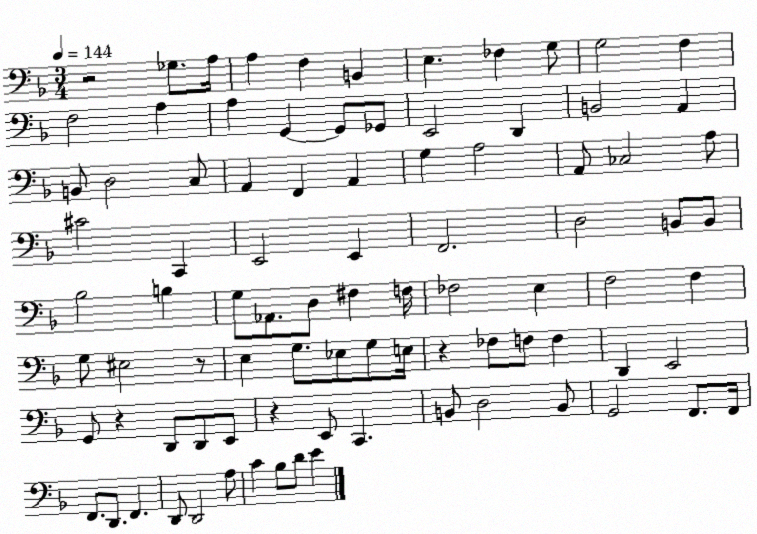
X:1
T:
M:3/4
L:1/8
Q:1/4=144
K:F clef=bass
z4 _G,3/2 A,/2 | A,2 F,2 =B,,2 | E,3 _F,2 G, | G,4 F,2 |
F,4 A,2 | A,2 G,,2- G,, _G,, | E,,4 D,,2 | =B,,4 A,,2 |
=B,, D,4 C, | A,,2 F,,2 A,,2 | G,2 A,4 | A,, _C,4 A, |
^C4 =C,,2 | E,,4 E,,2 | F,,6 | D,4 =B,, =B,, |
B,4 =B,2 | G, _A,,3/2 D, ^F,2 =F,/2 | _F,4 E,2 | F,4 F,2 |
G, ^E,4 z | E,2 G,3/2 _E, G, =E,/2 | z2 _F, =F, =F,2 | D,,2 E,,4 |
G,, z2 D,, D,, E,, | z2 E,, C,,3 | =B,, D,4 =B,, | G,,4 F,,3/2 F,,/2 |
F,,3/2 D,,3/2 F,,3 | D,, D,,4 A, | C2 B, D E2 |]